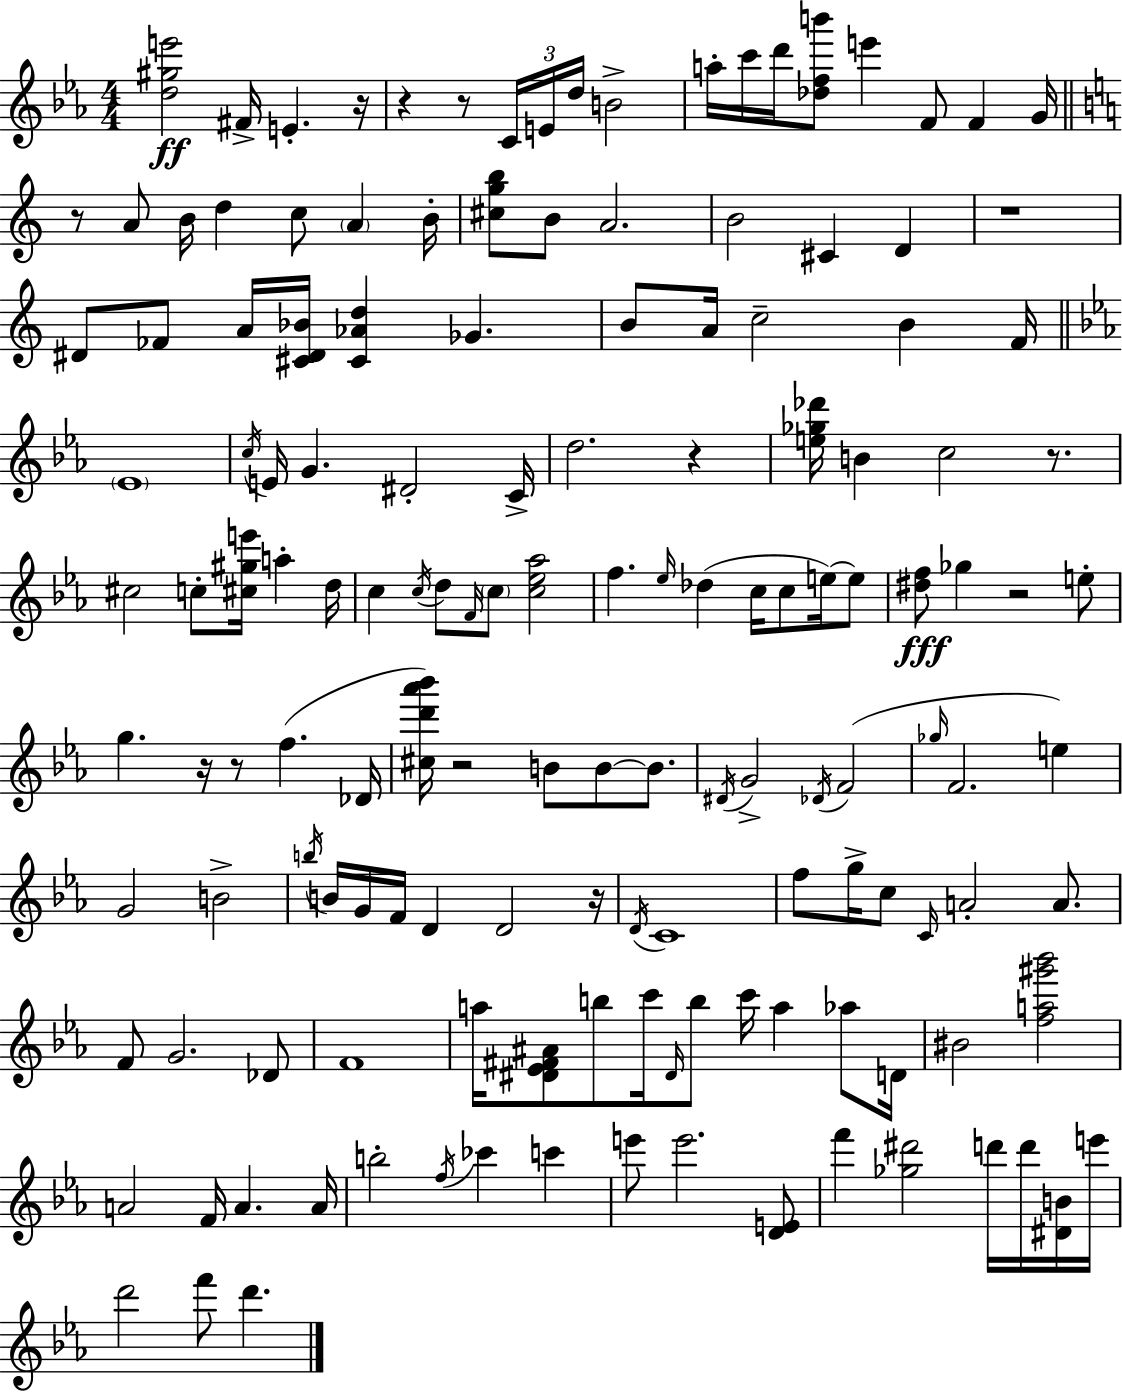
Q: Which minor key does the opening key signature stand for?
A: C minor